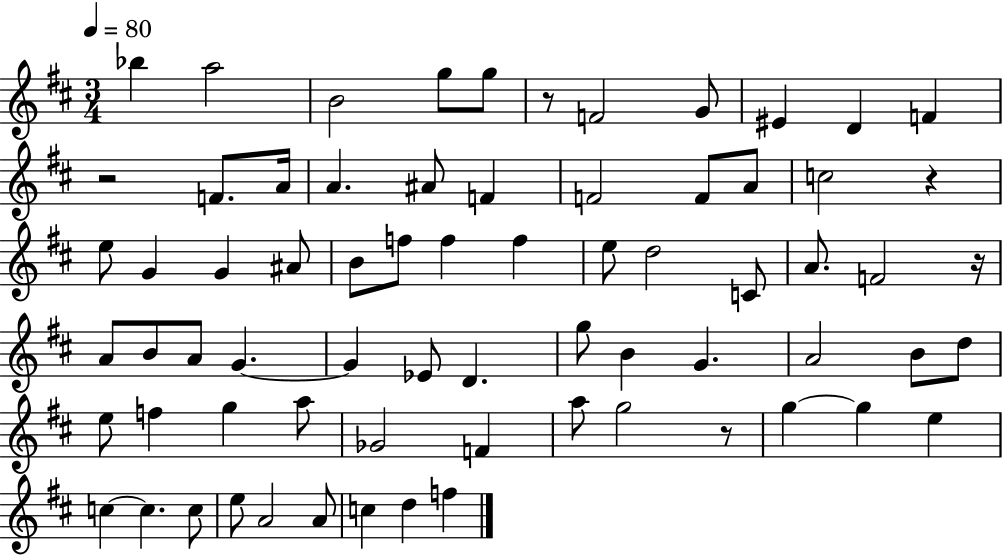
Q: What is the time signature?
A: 3/4